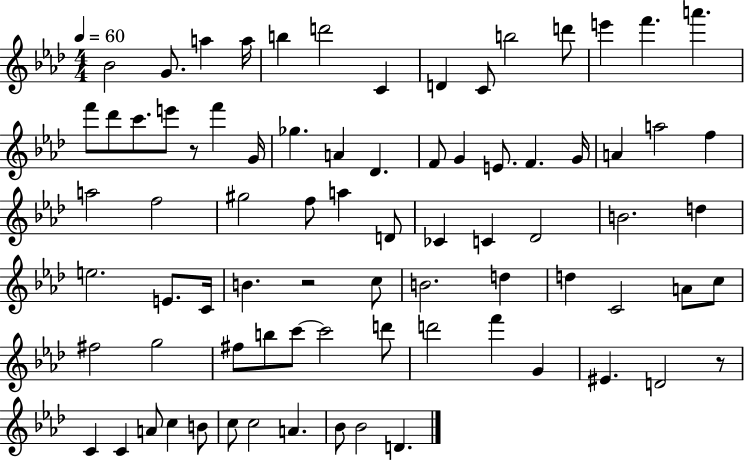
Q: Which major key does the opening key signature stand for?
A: Ab major